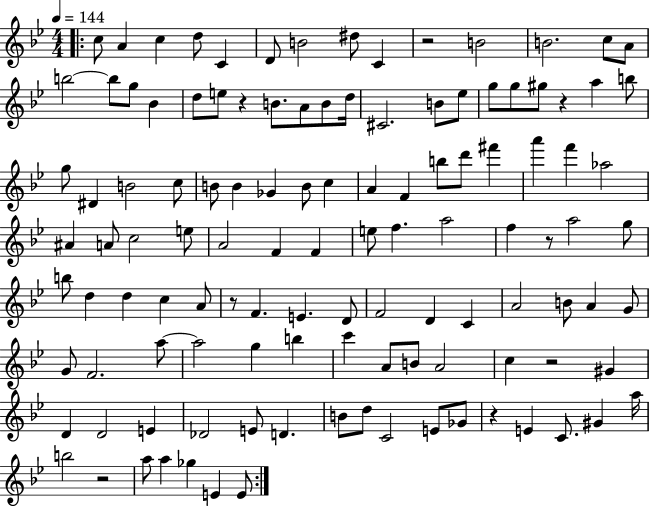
X:1
T:
M:4/4
L:1/8
Q:1/4=144
K:Bb
|: c A2 c2 d C2 | D =B4 ^d C2 | z4 =B4 | =B6 c A |
=b4- =b g _B2 | d =e z2 =B3/2 A =B d/2 | ^C6 =B e | g g ^g z2 a2 =b |
g ^D2 =B4 c | =B =B2 _G2 =B c2 | A2 F2 =b d' ^f'2 | a'2 f'2 _a4 |
^A2 =A c4 =e | A4 F2 F2 | =e f3 a4 | f2 z a4 g |
=b d2 d2 c2 A | z F3 =E3 D | F4 D2 C2 | A4 =B A2 G |
G F6 a- | a4 g2 =b2 | c'2 A =B A4 | c2 z4 ^G2 |
D2 D4 =E2 | _D4 =E =D3 | =B d C4 =E _G | z2 =E2 C3/2 ^G2 a/2 |
=b4 z4 | a a2 _g2 =E2 =E :|